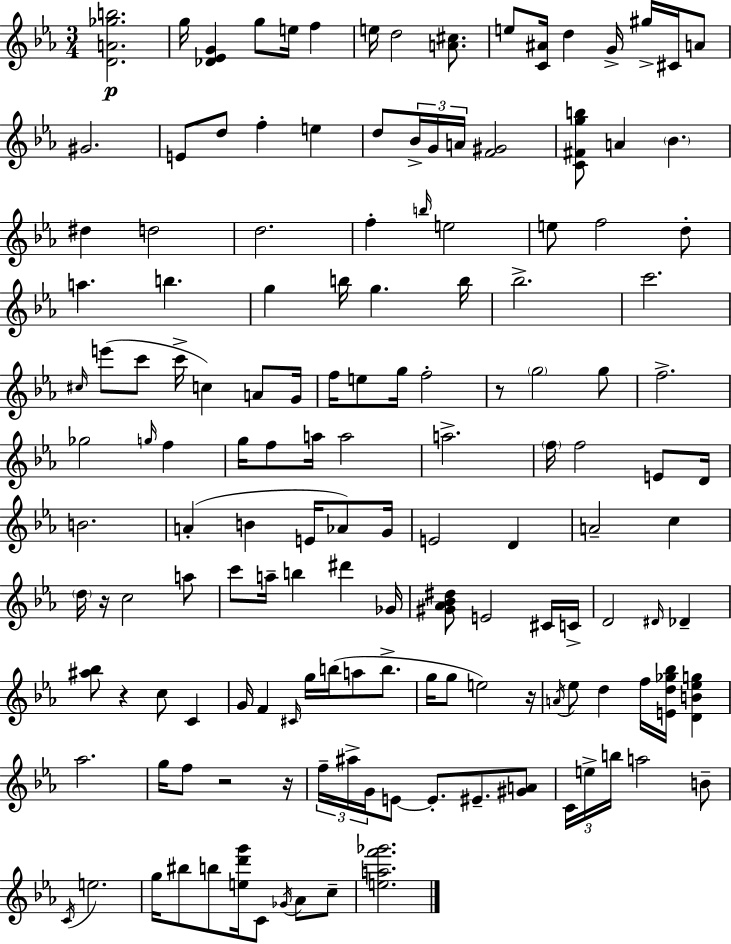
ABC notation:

X:1
T:
M:3/4
L:1/8
K:Cm
!p![D=A_g=b]6 | g/2 [_DEG]2 g =e/2 f2 | =e/2 d4 [=A^c]3/2 | =e [C^A]/2 d2 !accent!G/2 !accent!^g/2 ^C/2 =A |
^G6 | =E d .f2 =e2 | d (3!accent!B/2 G/2 =A/2 [F^G]4 | [C^Fg=b] =A2 _B3 |
^d2 =d4 | d6 | .f2 {=b/2} =e4 | =e f4 .d |
=a3 =b3 | g2 =b/2 g3 =b/2 | !accent!b6 | c'6 |
{^c/2} (=e' =c' !accent!=c'/2 =c2) =A G/2 | f/2 =e g/2 .f4 | z g4 g | !accent!f6 |
_g4 {=g/2} f2 | g/2 f =a/2 =a4 | !accent!=a6 | f/2 f4 =E D/2 |
=B6 | (.=A2 =B2 =E/2 _A) G/2 | =E4 D2 | !tenuto!=A4 c2 |
d/2 z/2 c4 =a | c' !tenuto!=a/2 =b2 ^d'2 _G/2 | [^GAB^d] =E4 ^C/2 !accent!=C/2 | D4 {^D/2} !tenuto!_D2 |
[^ab] z2 c C2 | G/2 F2 {^C/2} g/2 (=b/2 =a !accent!=b3/2 | g/2 g =e4) z/2 | {/=A/2} e d2 f/2 [=Ed_gb]/2 [D=B_e=g]2 |
a6 | g/2 f z4 z/2 | (3!tenuto!f/2 !accent!^a/2 G/2 =E- .=E3/2 !tenuto!^E3/2 [^G=A] | (3C/2 !accent!=e/2 =b/2 =a4 !tenuto!=B |
{/C/2} =e6 | g/2 ^b =b [=ed'g']/2 C {/_G/2} A !tenuto!c | [=e=af'_g']6 |]